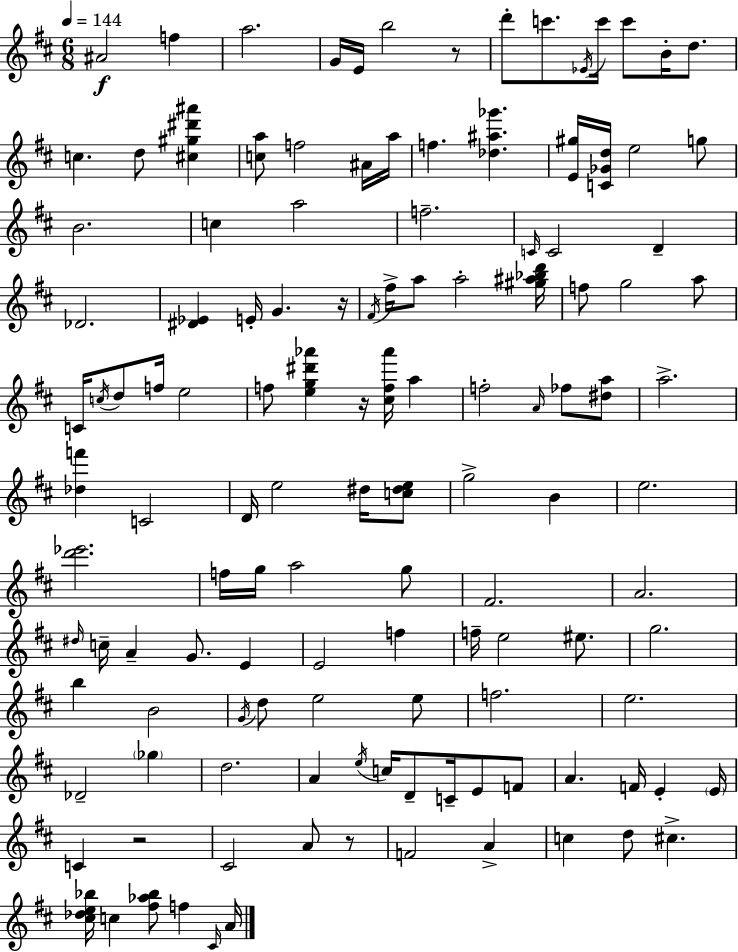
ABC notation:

X:1
T:
M:6/8
L:1/8
Q:1/4=144
K:D
!f!^A4 =f2 | a6 | G/2 E/2 b4 z | .d' =c'3/2 {/_E/2} =c'/2 =c' .B/2 d3/2 |
=c3 d [^c^g^d'^a']2 | [=ca] =f4 ^A/2 =a/2 | =f3 [_d^a_g']3 | [E^g]/2 [=C_Gd]/2 e4 =g |
B6 | =c2 a4 | !tenuto!=f6 | {=C/2} =C4 !tenuto!D2 |
_D6 | [^D_E]2 .=E/2 G3 z/2 | {/F/2} !accent!f/2 a .a4 [^g^a_bd']/2 | =f g4 a |
=C/2 {/=c/2} d =f/2 e4 | =f [eg^d'_a']2 z/2 [c=f_a']/2 =a2 | .=f4 {A/2} _f [^da] | !accent!a6 |
[_d=f']2 =C4 | D/2 e4 ^d/2 [=c^de] | !accent!g4 B2 | e6 |
[d'_e']6 | =f/2 g/2 a4 g | F6 | A6 |
{^d/2} !tenuto!=c/2 !tenuto!A2 G3/2 E2 | E4 =f2 | !tenuto!=f/2 e4 ^e3/2 | g6 |
b2 B4 | {/G/2} d e4 e | =f6 | e6 |
!tenuto!_D4 _g2 | d6 | A2 {/e/2} =c/2 !tenuto!D !tenuto!=C/2 E =F | A3 =F/2 .E2 E/2 |
=C2 z4 | C4 A z | =F4 !accent!A2 | =c2 d !accent!^c3 |
[c_de_b]/2 =c2 [f_a_b] =f2 {^C/2} =A/2 |]